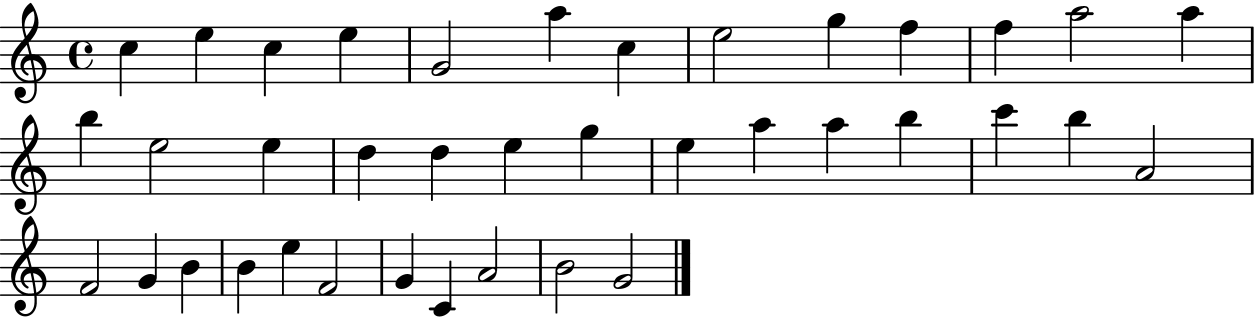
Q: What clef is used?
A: treble